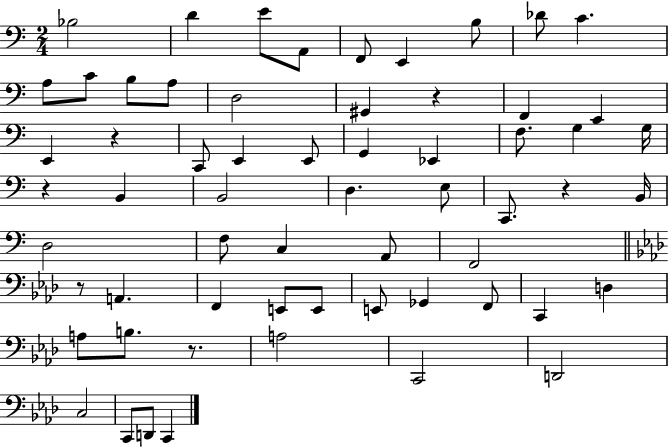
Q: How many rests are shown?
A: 6